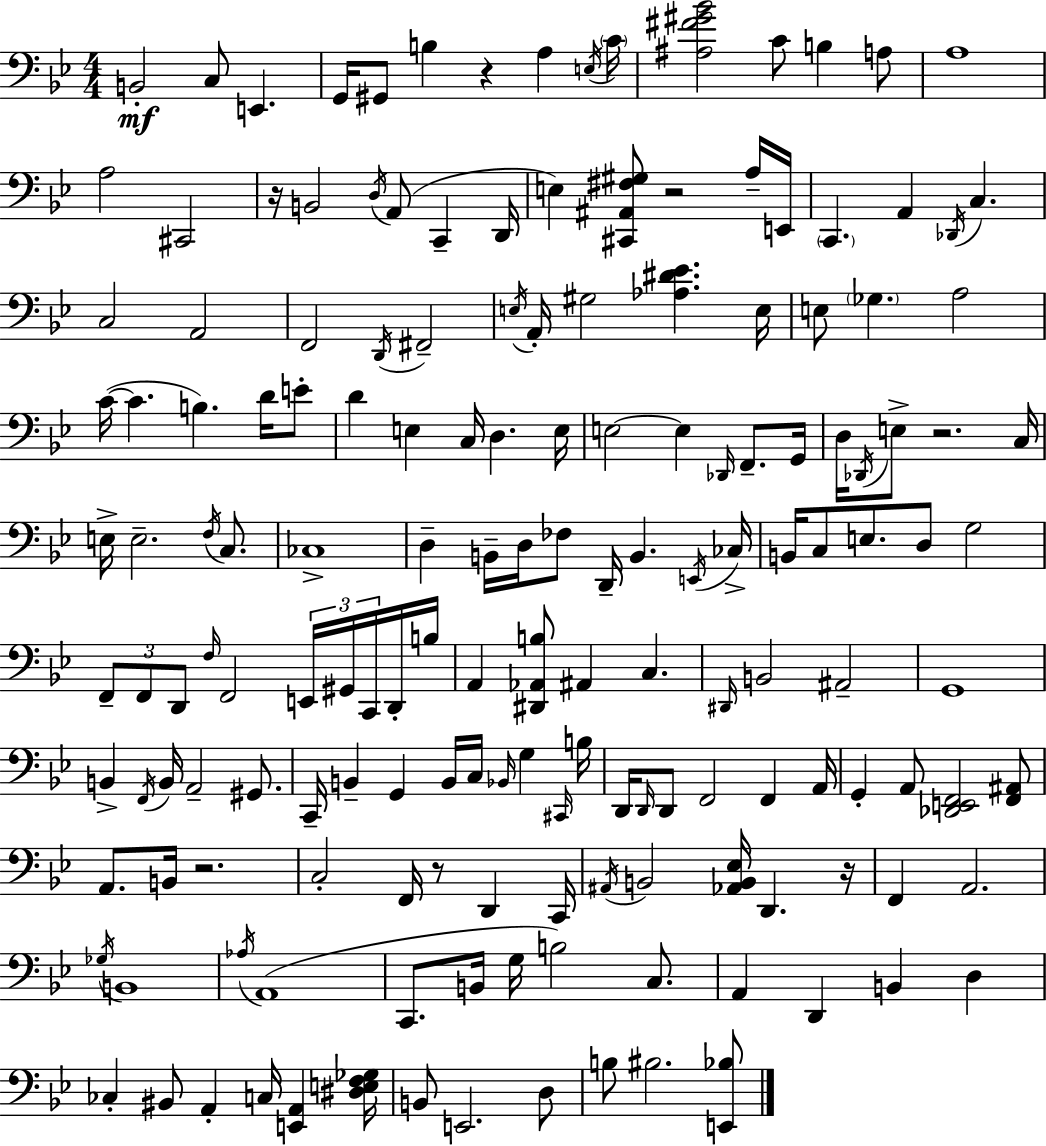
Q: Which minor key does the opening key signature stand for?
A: G minor